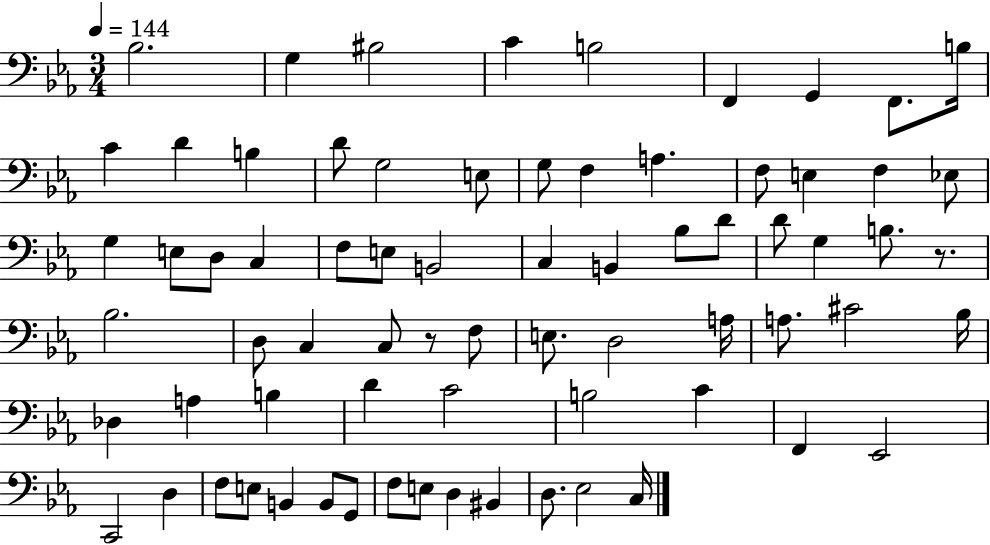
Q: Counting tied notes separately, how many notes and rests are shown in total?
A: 72